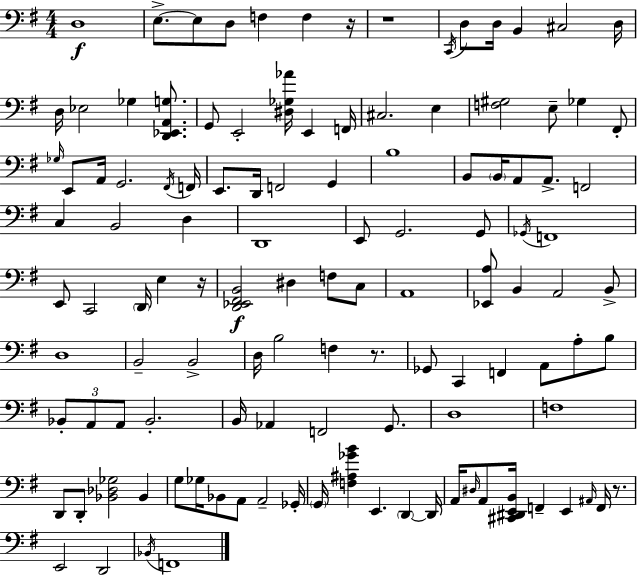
{
  \clef bass
  \numericTimeSignature
  \time 4/4
  \key e \minor
  d1\f | e8.->~ e8 d8 f4 f4 r16 | r1 | \acciaccatura { c,16 } d8 d16 b,4 cis2 d16 | \break d16 ees2 ges4 <d, ees, a, g>8. | g,8 e,2-. <dis ges aes'>16 e,4 f,16 | cis2. e4 | <f gis>2 e8-- ges4 fis,8-. | \break \grace { ges16 } e,8 a,16 g,2. \acciaccatura { fis,16 } f,16 | e,8. d,16 f,2 g,4 | b1 | b,8 \parenthesize b,16 a,8 a,8.-> f,2 | \break c4 b,2 d4 | d,1 | e,8 g,2. g,8 | \acciaccatura { ges,16 } f,1 | \break e,8 c,2 \parenthesize d,16 e4 r16 | <d, ees, fis, b,>2\f dis4 f8 c8 | a,1 | <ees, a>8 b,4 a,2 b,8-> | \break d1 | b,2-- b,2-> | d16 b2 f4 r8. | ges,8 c,4 f,4 a,8 a8-. b8 | \break \tuplet 3/2 { bes,8-. a,8 a,8 } bes,2.-. | b,16 aes,4 f,2 g,8. | d1 | f1 | \break d,8 d,8-. <bes, des ges>2 bes,4 | g8 ges16 bes,8 a,8 a,2-- ges,16-. | \parenthesize g,16 <f ais ges' b'>4 e,4. \parenthesize d,4~ d,16 | a,16 \grace { dis16 } a,8 <cis, dis, e, b,>16 f,4-- e,4 \grace { ais,16 } f,16 r8. | \break e,2 d,2 | \acciaccatura { bes,16 } f,1 | \bar "|."
}